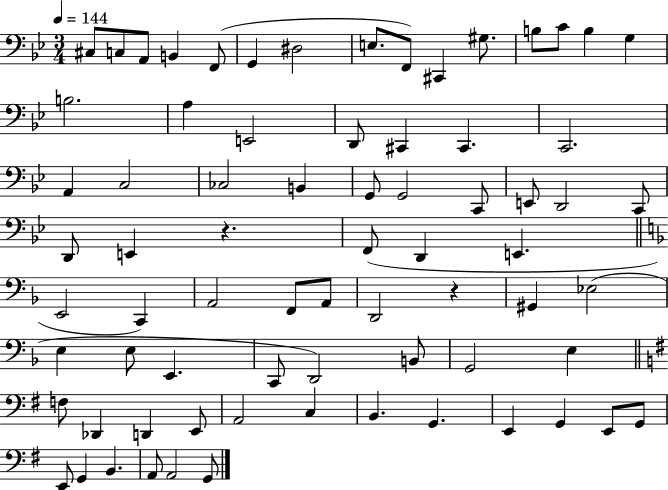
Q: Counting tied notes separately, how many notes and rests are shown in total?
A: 73